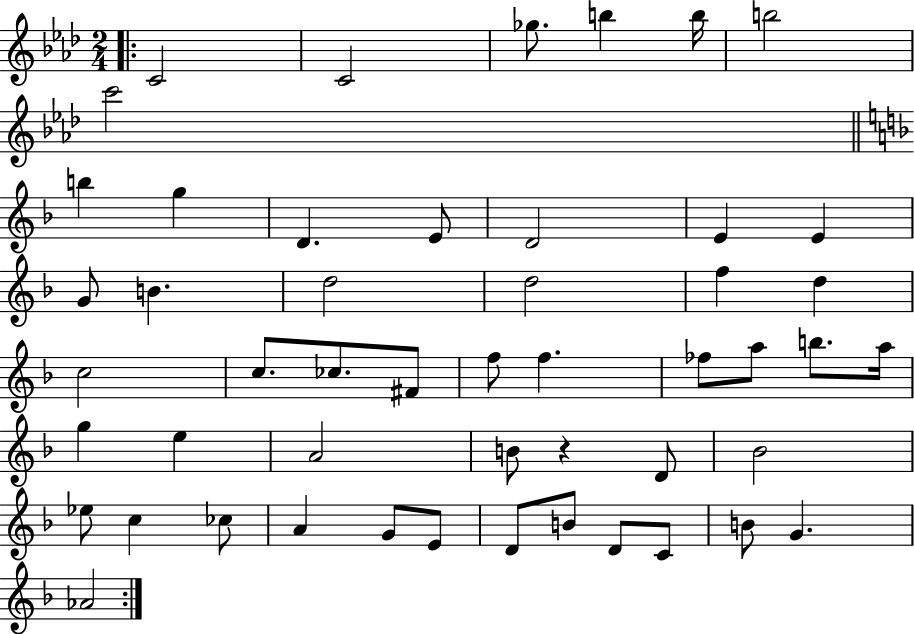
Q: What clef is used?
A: treble